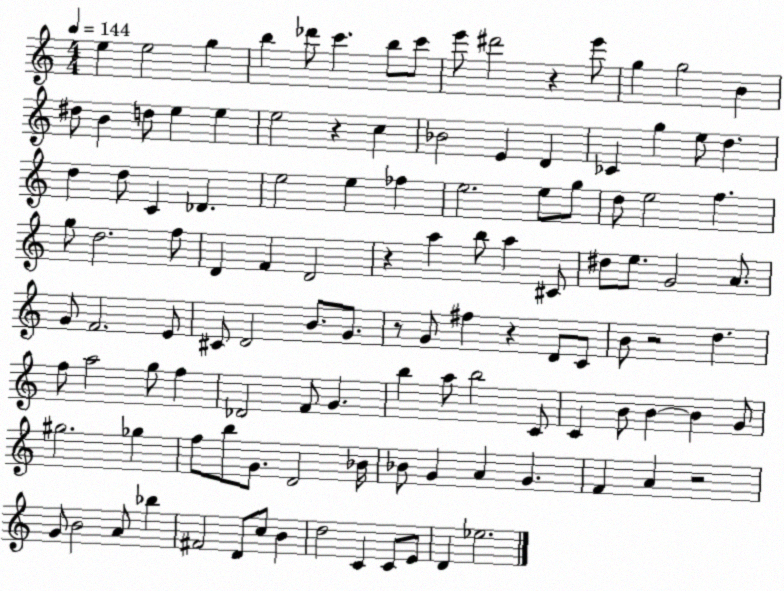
X:1
T:
M:4/4
L:1/8
Q:1/4=144
K:C
e2 e4 g2 | b2 _d' c'3 b c' | e' ^d'4 z2 e' | g2 g4 B2 |
^d B2 =d e2 e2 | e4 z2 c2 | _B4 E2 D2 | _C2 g2 e d3 |
d2 d C2 _D3 | e4 e2 _f2 | e6 e g | d e4 f3 |
g d6 f | D2 F2 D4 | z2 a2 b a2 ^C | ^d e3/2 G4 A3/2 |
G F6 E | ^C D4 B3/2 G3/2 | z G ^f2 z2 D C | B z4 d3 |
f a4 g f2 | _D4 F G3 | b2 a b4 C | C2 B B2- B2 G |
^g6 _g2 | f b G3/2 D4 _B/2 | _B G2 A2 G3 | F2 A2 z4 |
G B4 A _b2 | ^F4 D c B2 | d4 C2 C E | D2 _e6 |]